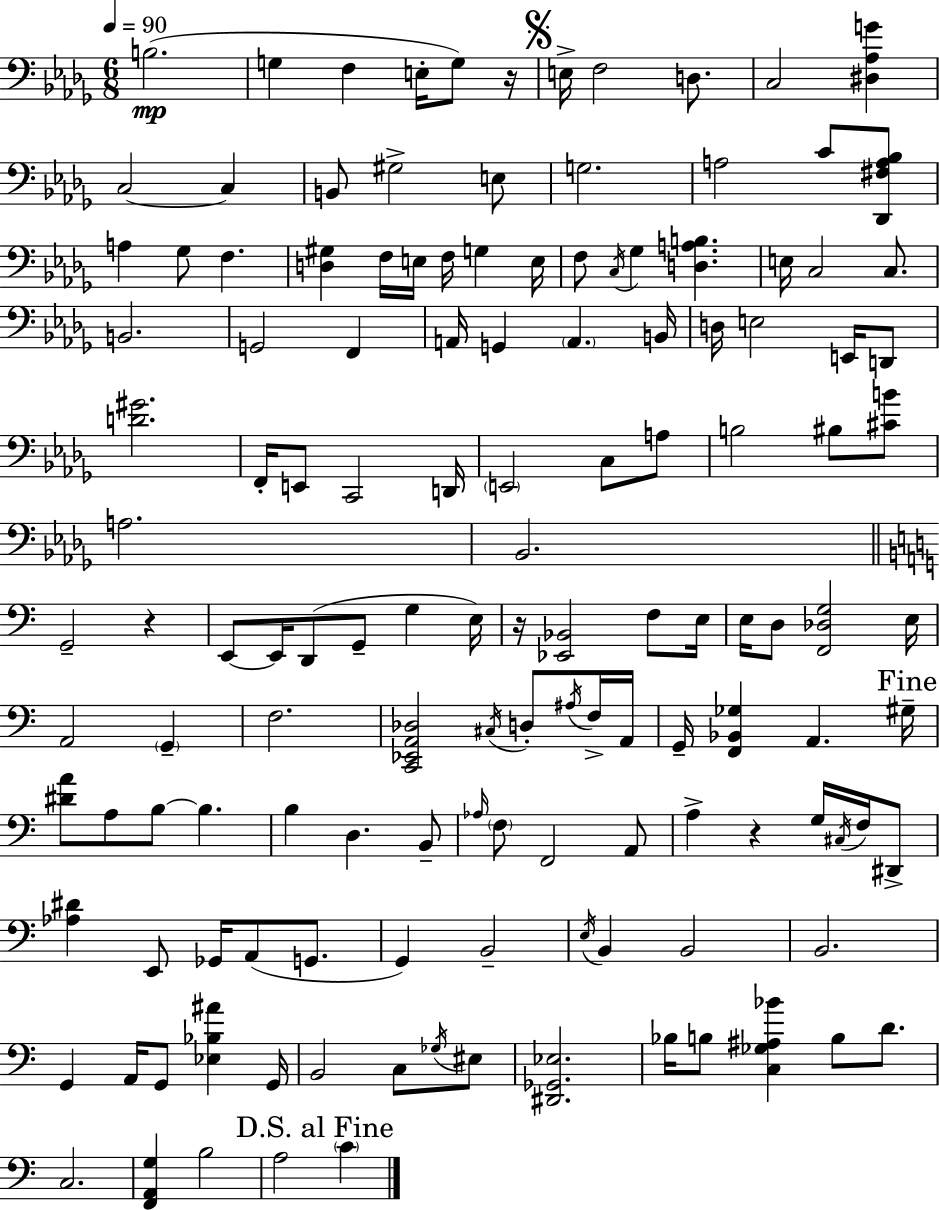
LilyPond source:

{
  \clef bass
  \numericTimeSignature
  \time 6/8
  \key bes \minor
  \tempo 4 = 90
  b2.(\mp | g4 f4 e16-. g8) r16 | \mark \markup { \musicglyph "scripts.segno" } e16-> f2 d8. | c2 <dis aes g'>4 | \break c2~ c4 | b,8 gis2-> e8 | g2. | a2 c'8 <des, fis a bes>8 | \break a4 ges8 f4. | <d gis>4 f16 e16 f16 g4 e16 | f8 \acciaccatura { c16 } ges4 <d a b>4. | e16 c2 c8. | \break b,2. | g,2 f,4 | a,16 g,4 \parenthesize a,4. b,16 | d16 e2 e,16 d,8 | \break <d' gis'>2. | f,16-. e,8 c,2 d,16 | \parenthesize e,2 c8 a8 | b2 bis8 <cis' b'>8 | \break a2. | bes,2. | \bar "||" \break \key a \minor g,2-- r4 | e,8~ e,16 d,8( g,8-- g4 e16) | r16 <ees, bes,>2 f8 e16 | e16 d8 <f, des g>2 e16 | \break a,2 \parenthesize g,4-- | f2. | <c, ees, a, des>2 \acciaccatura { cis16 } d8-. \acciaccatura { ais16 } f16-> a,16 | g,16-- <f, bes, ges>4 a,4. gis16-- | \break \once \override Score.RehearsalMark.break-visibility = #begin-of-line-invisible \once \override Score.RehearsalMark.self-alignment-X = #RIGHT \mark "Fine" <dis' a'>8 a8 b8~ b4. | b4 d4. b,8-- | \grace { aes16 } \parenthesize f8 f,2 a,8 | a4-> r4 g16 \acciaccatura { cis16 } f16 dis,8-> | \break <aes dis'>4 e,8 ges,16 a,8( g,8. | g,4) b,2-- | \acciaccatura { e16 } b,4 b,2 | b,2. | \break g,4 a,16 g,8 <ees bes ais'>4 g,16 | b,2 c8 \acciaccatura { ges16 } eis8 | <dis, ges, ees>2. | bes16 b8 <c ges ais bes'>4 b8 d'8. | \break c2. | <f, a, g>4 b2 | a2 \parenthesize c'4 | \once \override Score.RehearsalMark.break-visibility = #begin-of-line-invisible \once \override Score.RehearsalMark.self-alignment-X = #RIGHT \mark "D.S. al Fine" \bar "|."
}